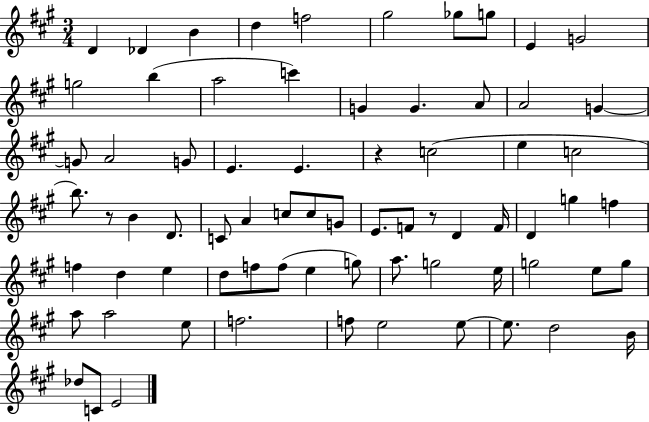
D4/q Db4/q B4/q D5/q F5/h G#5/h Gb5/e G5/e E4/q G4/h G5/h B5/q A5/h C6/q G4/q G4/q. A4/e A4/h G4/q G4/e A4/h G4/e E4/q. E4/q. R/q C5/h E5/q C5/h B5/e. R/e B4/q D4/e. C4/e A4/q C5/e C5/e G4/e E4/e. F4/e R/e D4/q F4/s D4/q G5/q F5/q F5/q D5/q E5/q D5/e F5/e F5/e E5/q G5/e A5/e. G5/h E5/s G5/h E5/e G5/e A5/e A5/h E5/e F5/h. F5/e E5/h E5/e E5/e. D5/h B4/s Db5/e C4/e E4/h